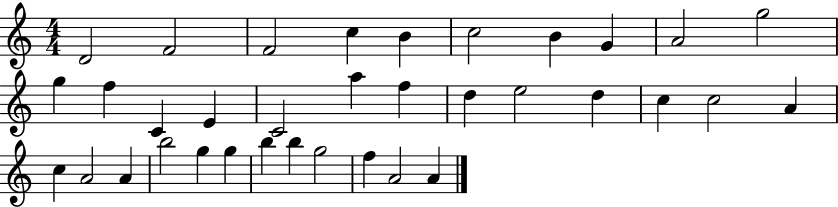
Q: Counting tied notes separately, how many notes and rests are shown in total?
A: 35